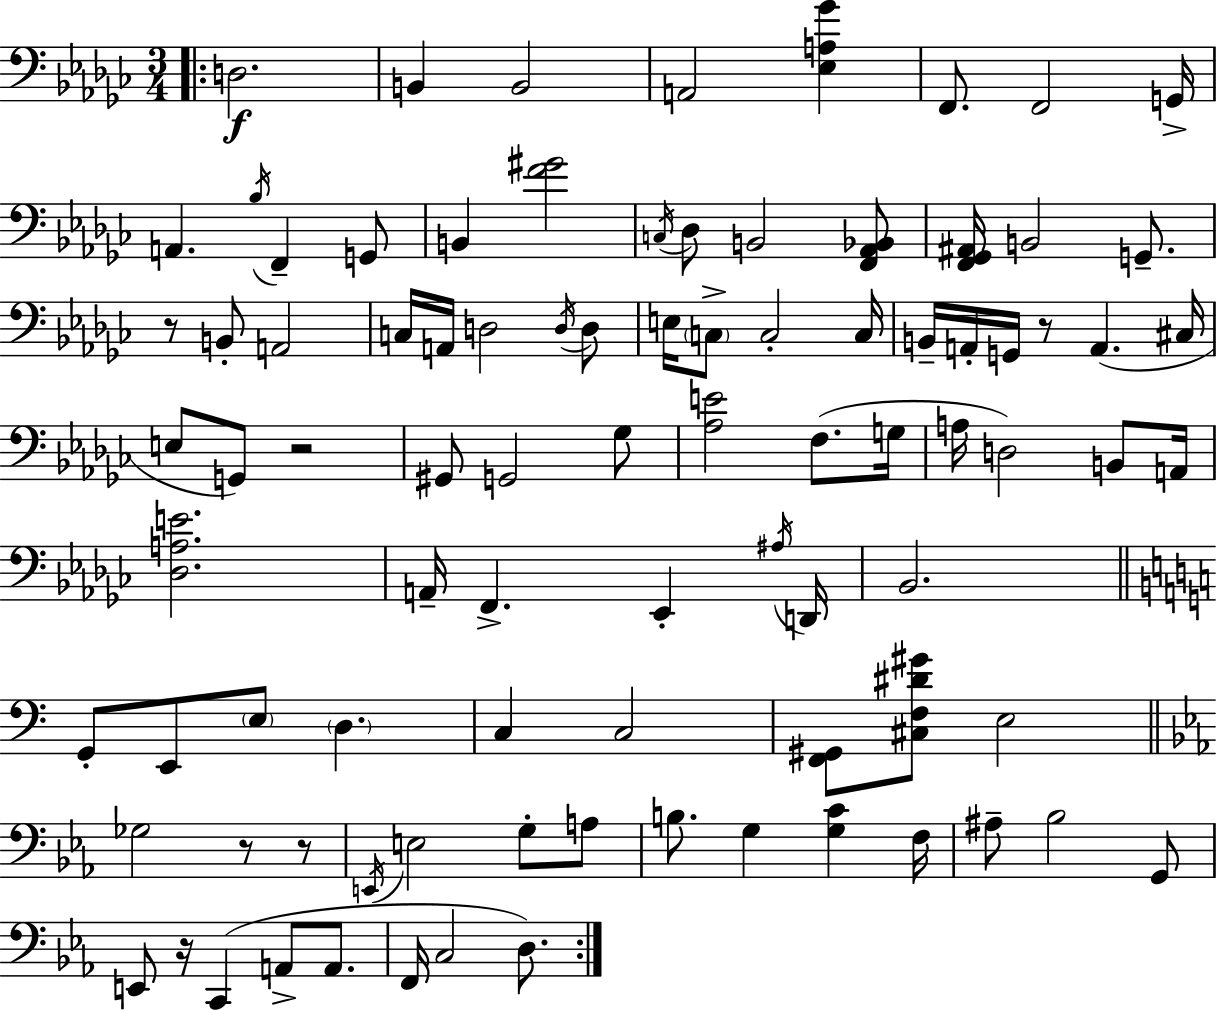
{
  \clef bass
  \numericTimeSignature
  \time 3/4
  \key ees \minor
  \repeat volta 2 { \bar ".|:" d2.\f | b,4 b,2 | a,2 <ees a ges'>4 | f,8. f,2 g,16-> | \break a,4. \acciaccatura { bes16 } f,4-- g,8 | b,4 <f' gis'>2 | \acciaccatura { c16 } des8 b,2 <f, aes, bes,>8 | <f, ges, ais,>16 b,2 g,8.-- | \break r8 b,8-. a,2 | c16 a,16 d2 \acciaccatura { d16 } d8 | e16 \parenthesize c8-> c2-. c16 | b,16-- a,16-. g,16 r8 a,4.( cis16 | \break e8 g,8) r2 | gis,8 g,2 ges8 | <aes e'>2 f8.( g16 | a16 d2) b,8 a,16 | \break <des a e'>2. | a,16-- f,4.-> ees,4-. \acciaccatura { ais16 } d,16 | bes,2. | \bar "||" \break \key c \major g,8-. e,8 \parenthesize e8 \parenthesize d4. | c4 c2 | <f, gis,>8 <cis f dis' gis'>8 e2 | \bar "||" \break \key ees \major ges2 r8 r8 | \acciaccatura { e,16 } e2 g8-. a8 | b8. g4 <g c'>4 f16 | ais8-- bes2 g,8 | \break e,8 r16 c,4( a,8-> a,8. | f,16 c2 d8.) | }
}